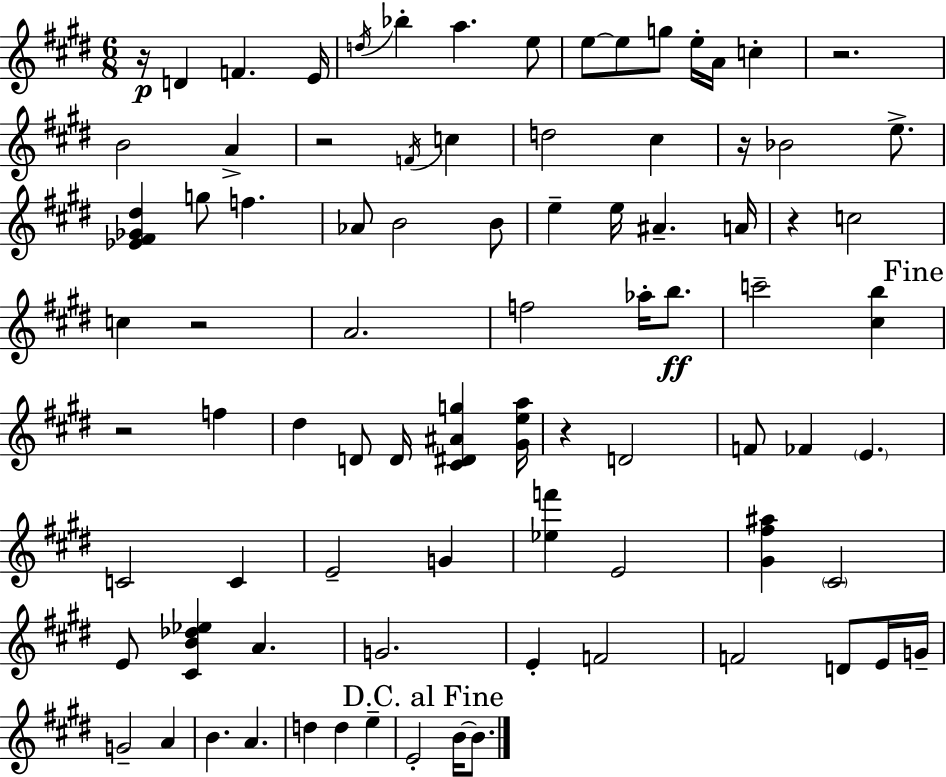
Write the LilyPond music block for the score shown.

{
  \clef treble
  \numericTimeSignature
  \time 6/8
  \key e \major
  r16\p d'4 f'4. e'16 | \acciaccatura { d''16 } bes''4-. a''4. e''8 | e''8~ e''8 g''8 e''16-. a'16 c''4-. | r2. | \break b'2 a'4-> | r2 \acciaccatura { f'16 } c''4 | d''2 cis''4 | r16 bes'2 e''8.-> | \break <ees' fis' ges' dis''>4 g''8 f''4. | aes'8 b'2 b'8 | e''4-- e''16 ais'4.-- a'16 | r4 c''2 | \break c''4 r2 | a'2. | f''2 aes''16-. b''8.\ff | c'''2-- <cis'' b''>4 | \break \once \override Score.RehearsalMark.break-visibility = #begin-of-line-invisible \once \override Score.RehearsalMark.self-alignment-X = #RIGHT \mark "Fine" r2 f''4 | dis''4 d'8 d'16 <cis' dis' ais' g''>4 <gis' e'' a''>16 | r4 d'2 | f'8 fes'4 \parenthesize e'4. | \break c'2 c'4 | e'2-- g'4 | <ees'' f'''>4 e'2 | <gis' fis'' ais''>4 \parenthesize cis'2 | \break e'8 <cis' b' des'' ees''>4 a'4. | g'2. | e'4-. f'2 | f'2 d'8 e'16 g'16-- | \break g'2-- a'4 | b'4. a'4. | d''4 d''4 e''4-- | e'2-. b'16~ b'8. | \break \once \override Score.RehearsalMark.break-visibility = #begin-of-line-invisible \once \override Score.RehearsalMark.self-alignment-X = #RIGHT \mark "D.C. al Fine" \bar "|."
}